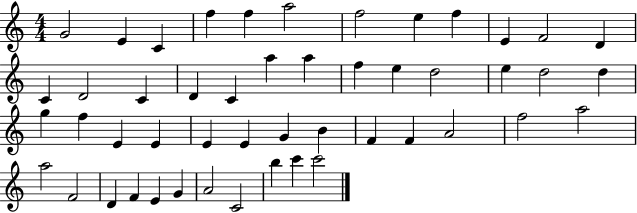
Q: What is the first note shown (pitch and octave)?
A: G4